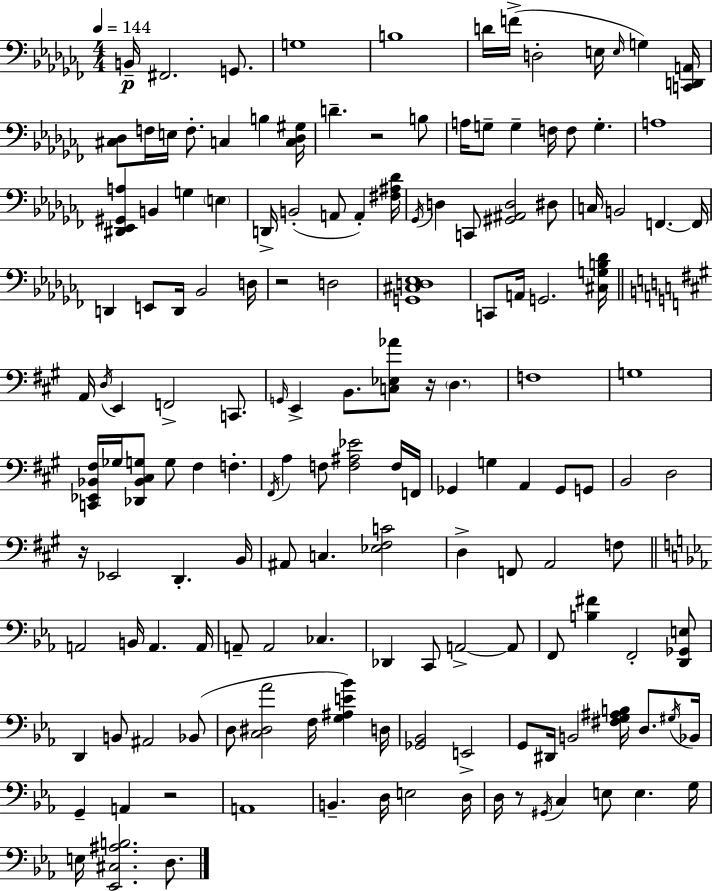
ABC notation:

X:1
T:
M:4/4
L:1/8
Q:1/4=144
K:Abm clef=bass
!p!!tenuto!=B,,/2 ^F,,6 =G,,3/2 | =G,8 | =B,8 | =D/2 (!accent!=F/2 .=D,4 =E,/2 {=E,/2} =G,2) [=C,,=D,,=A,,]/2 |
[^C,D,] =F,/2 =E,/2 .=F,3/2 =C,2 =B,2 [=C,D,^G,]/2 | !tenuto!=D3 z4 =B, | =A,/2 !tenuto!=G, !tenuto!=G,2 =F,/2 =F, .=G,3 | =A,8 |
[^D,,E,,^G,,=A,]2 =B,,2 =G,2 =E,2 | !accent!=D,,/2 (.=B,,4 =A,, .=A,,2) [^F,^A,_D]/2 | {/G,,/2} =D,2 =C,, [^G,,^A,,=D,]4 ^D, | =C,/2 =B,,4 =F,,3- =F,,/2 |
=D,,2 =E,, =D,,/2 B,,4 =D,/2 | z4 =D,4 | [=G,,^C,=D,E,]8 | =C,, =A,,/2 =G,,6 [^C,=G,=B,D]/2 ||
K:A clef=bass
A,,/2 {/D,/2} E,,2 !accent!=F,,4 =C,,3/2 | {=G,,/2} !accent!E,,2 B,,3/2 [=C,_E,_A] z/2 D,3 | =F,8 | =G,8 |
[=C,,_E,,_B,,F,]/2 _G,/2 [_D,,_B,,^C,=G,] =G, F,2 .=F,3 | {/F,,/2} A,2 =F, [=F,^A,_E]4 =F,/2 =F,,/2 | _G,,2 =G,2 A,,2 _G,, =G,, | B,,4 D,4 |
z/2 _E,,4 .D,,3 B,,/2 | ^A,, =C,3 [_E,F,=C]4 | !accent!D,2 =F,, A,,4 =F, ||
K:Eb clef=bass
=A,,4 =B,,/2 =A,,3 =A,,/2 | !tenuto!=A,, =A,,4 _C,3 | _D,,2 C,, !accent!=A,,4- =A,, | F,, [=B,^F]2 .=F,,4 [D,,_G,,=E,] |
D,,2 =B,, ^A,,4 (_B,, | D, [C,^D,A]4 F,/2 [G,^A,=EB]2) =D,/2 | [_G,,B,,]4 !accent!=E,,4 | G,, ^D,,/2 =B,,4 [^F,G,^A,=B,]/2 =D,3/2 {/^G,/2} _B,,/2 |
!tenuto!G,,2 =A,,2 z4 | =A,,8 | !tenuto!=B,,3 D,/2 =E,4 D,/2 | D,/2 z {/^G,,/2} C,2 =E, =E,3 =G,/2 |
=E,/2 [_E,,^C,^A,=B,]6 D,3/2 |]